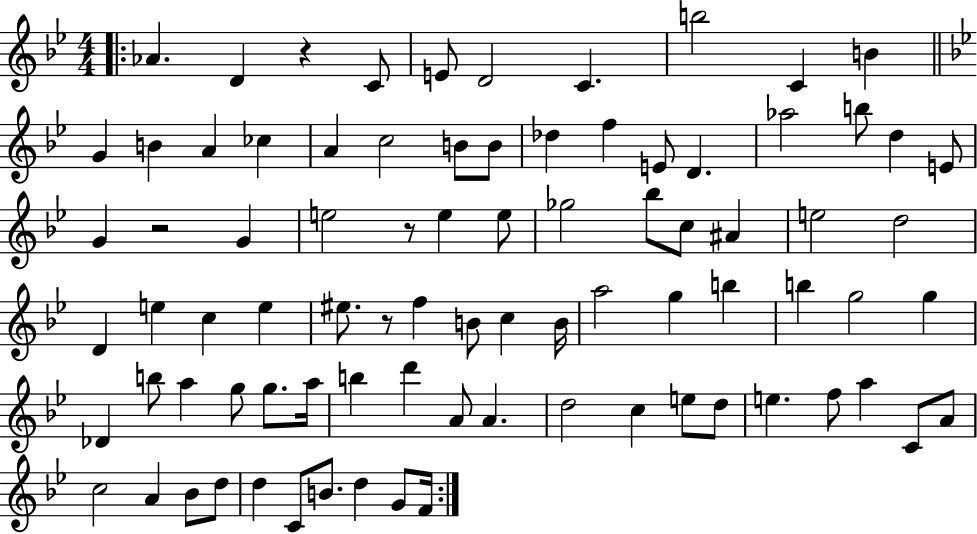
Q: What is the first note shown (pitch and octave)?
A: Ab4